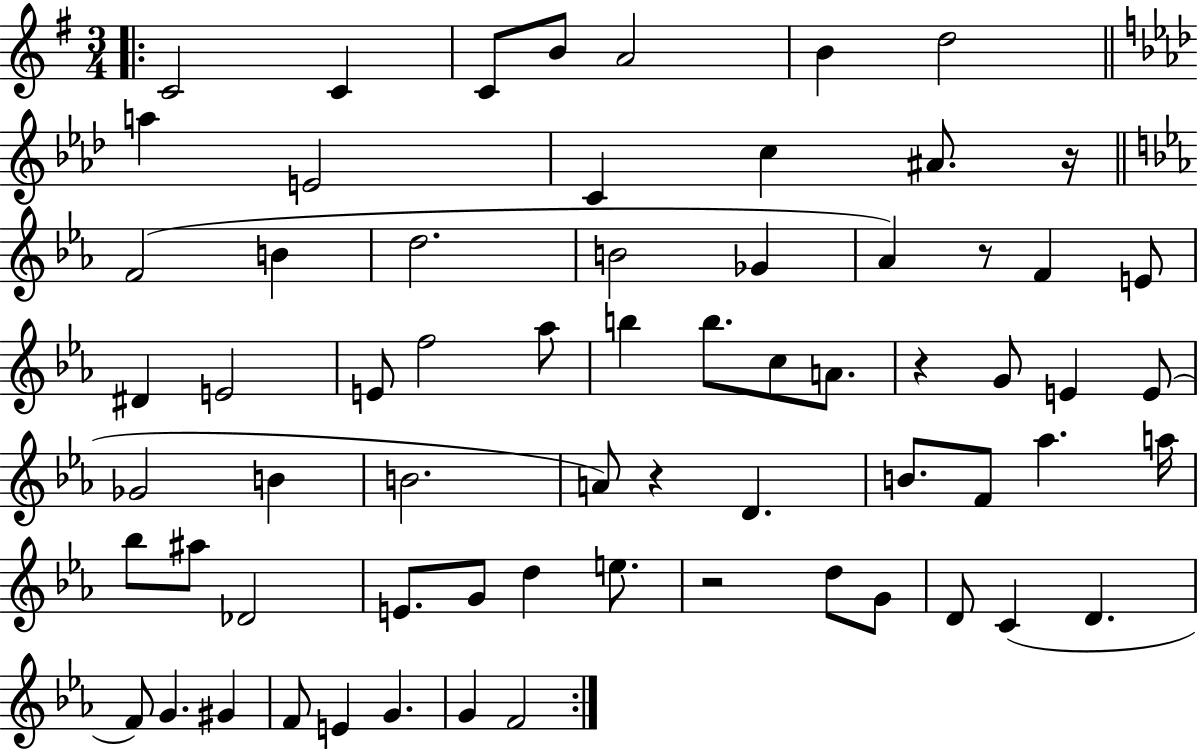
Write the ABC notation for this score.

X:1
T:
M:3/4
L:1/8
K:G
|: C4 C2 | C B A4 | B2 d4 ||
K:Fm
=a2 =E4 | C2 c2 ^A3/2 z/2 ||
K:Cm
(F4 =B2 | d6 | =B4 _G2 | A2) z F2 =E |
^D2 =E4 | =E f4 a | =b2 =b3/2 c =A3/2 | z2 G =E2 (=E |
_G4 =B2 | =B6 | =A) z2 D3 | =B3/2 F a3 =a/2 |
b ^a _D4 | =E3/2 G d2 =e3/2 | z4 d G | D (C2 D3 |
F) G3 ^G2 | F =E2 G3 | G2 F4 :|